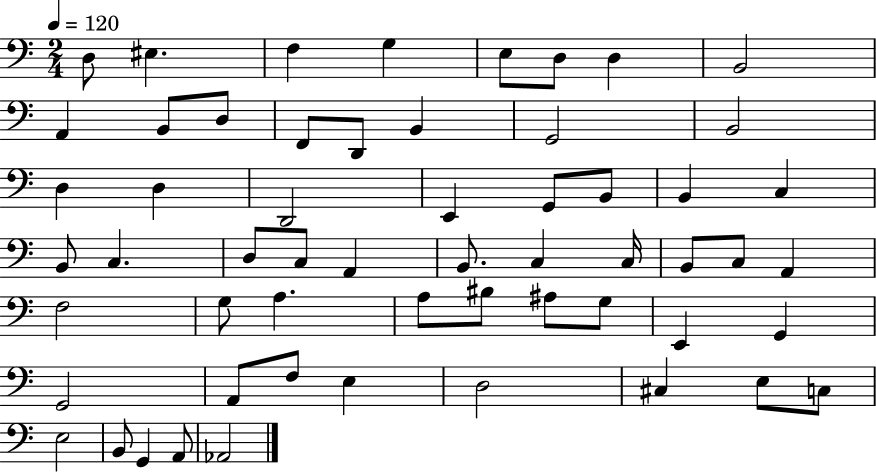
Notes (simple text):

D3/e E#3/q. F3/q G3/q E3/e D3/e D3/q B2/h A2/q B2/e D3/e F2/e D2/e B2/q G2/h B2/h D3/q D3/q D2/h E2/q G2/e B2/e B2/q C3/q B2/e C3/q. D3/e C3/e A2/q B2/e. C3/q C3/s B2/e C3/e A2/q F3/h G3/e A3/q. A3/e B#3/e A#3/e G3/e E2/q G2/q G2/h A2/e F3/e E3/q D3/h C#3/q E3/e C3/e E3/h B2/e G2/q A2/e Ab2/h